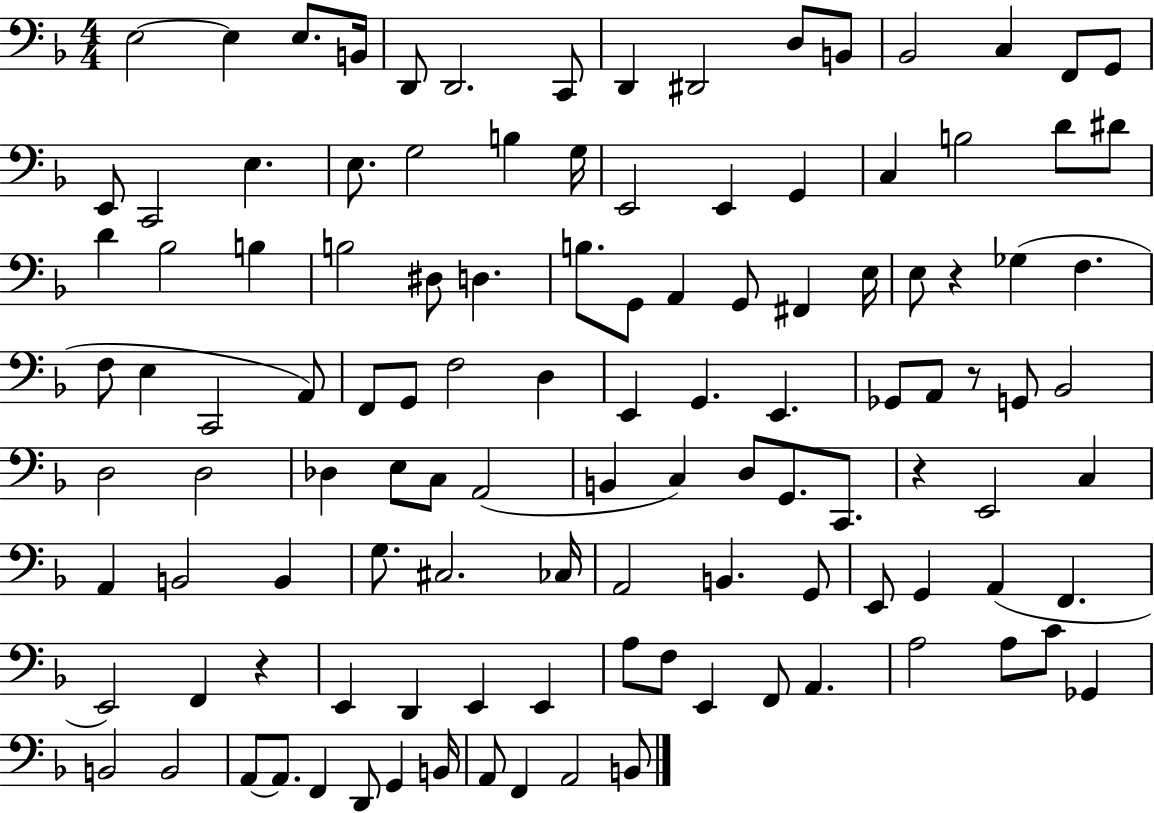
E3/h E3/q E3/e. B2/s D2/e D2/h. C2/e D2/q D#2/h D3/e B2/e Bb2/h C3/q F2/e G2/e E2/e C2/h E3/q. E3/e. G3/h B3/q G3/s E2/h E2/q G2/q C3/q B3/h D4/e D#4/e D4/q Bb3/h B3/q B3/h D#3/e D3/q. B3/e. G2/e A2/q G2/e F#2/q E3/s E3/e R/q Gb3/q F3/q. F3/e E3/q C2/h A2/e F2/e G2/e F3/h D3/q E2/q G2/q. E2/q. Gb2/e A2/e R/e G2/e Bb2/h D3/h D3/h Db3/q E3/e C3/e A2/h B2/q C3/q D3/e G2/e. C2/e. R/q E2/h C3/q A2/q B2/h B2/q G3/e. C#3/h. Cb3/s A2/h B2/q. G2/e E2/e G2/q A2/q F2/q. E2/h F2/q R/q E2/q D2/q E2/q E2/q A3/e F3/e E2/q F2/e A2/q. A3/h A3/e C4/e Gb2/q B2/h B2/h A2/e A2/e. F2/q D2/e G2/q B2/s A2/e F2/q A2/h B2/e